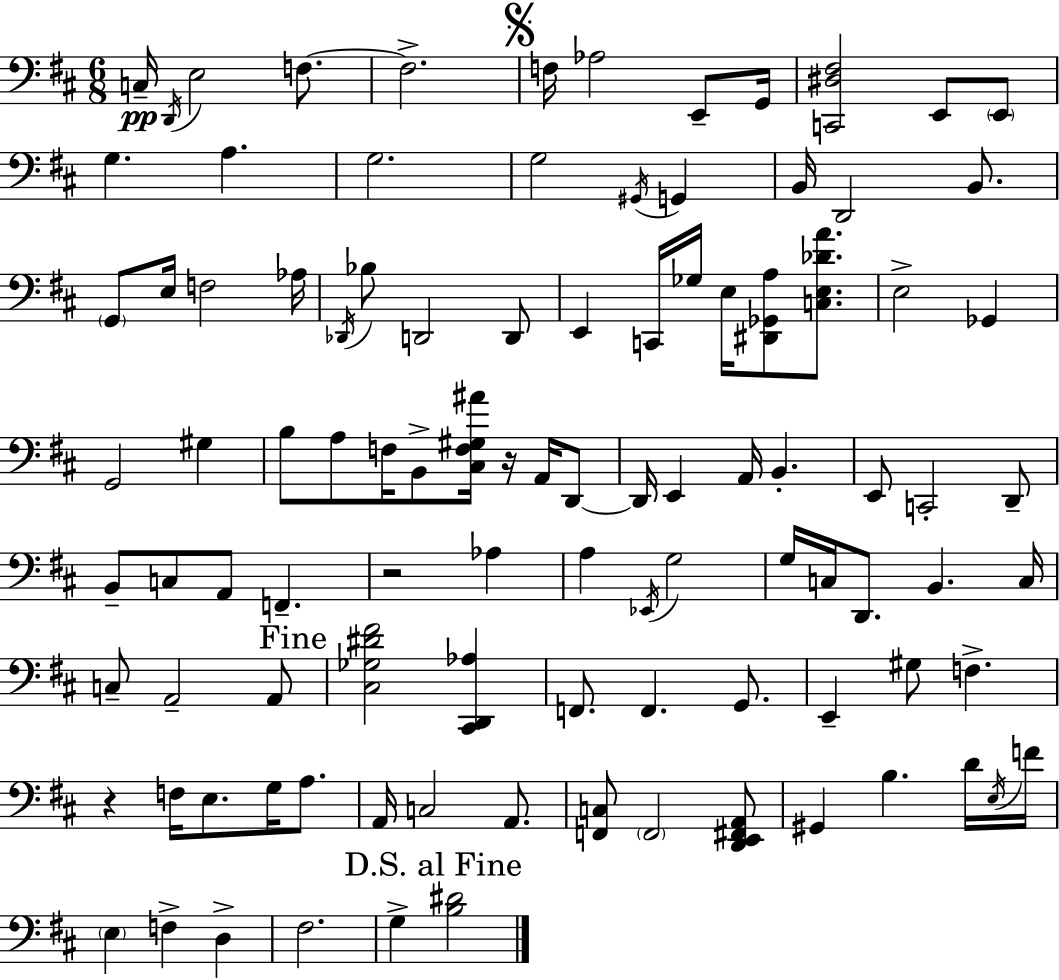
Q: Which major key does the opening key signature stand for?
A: D major